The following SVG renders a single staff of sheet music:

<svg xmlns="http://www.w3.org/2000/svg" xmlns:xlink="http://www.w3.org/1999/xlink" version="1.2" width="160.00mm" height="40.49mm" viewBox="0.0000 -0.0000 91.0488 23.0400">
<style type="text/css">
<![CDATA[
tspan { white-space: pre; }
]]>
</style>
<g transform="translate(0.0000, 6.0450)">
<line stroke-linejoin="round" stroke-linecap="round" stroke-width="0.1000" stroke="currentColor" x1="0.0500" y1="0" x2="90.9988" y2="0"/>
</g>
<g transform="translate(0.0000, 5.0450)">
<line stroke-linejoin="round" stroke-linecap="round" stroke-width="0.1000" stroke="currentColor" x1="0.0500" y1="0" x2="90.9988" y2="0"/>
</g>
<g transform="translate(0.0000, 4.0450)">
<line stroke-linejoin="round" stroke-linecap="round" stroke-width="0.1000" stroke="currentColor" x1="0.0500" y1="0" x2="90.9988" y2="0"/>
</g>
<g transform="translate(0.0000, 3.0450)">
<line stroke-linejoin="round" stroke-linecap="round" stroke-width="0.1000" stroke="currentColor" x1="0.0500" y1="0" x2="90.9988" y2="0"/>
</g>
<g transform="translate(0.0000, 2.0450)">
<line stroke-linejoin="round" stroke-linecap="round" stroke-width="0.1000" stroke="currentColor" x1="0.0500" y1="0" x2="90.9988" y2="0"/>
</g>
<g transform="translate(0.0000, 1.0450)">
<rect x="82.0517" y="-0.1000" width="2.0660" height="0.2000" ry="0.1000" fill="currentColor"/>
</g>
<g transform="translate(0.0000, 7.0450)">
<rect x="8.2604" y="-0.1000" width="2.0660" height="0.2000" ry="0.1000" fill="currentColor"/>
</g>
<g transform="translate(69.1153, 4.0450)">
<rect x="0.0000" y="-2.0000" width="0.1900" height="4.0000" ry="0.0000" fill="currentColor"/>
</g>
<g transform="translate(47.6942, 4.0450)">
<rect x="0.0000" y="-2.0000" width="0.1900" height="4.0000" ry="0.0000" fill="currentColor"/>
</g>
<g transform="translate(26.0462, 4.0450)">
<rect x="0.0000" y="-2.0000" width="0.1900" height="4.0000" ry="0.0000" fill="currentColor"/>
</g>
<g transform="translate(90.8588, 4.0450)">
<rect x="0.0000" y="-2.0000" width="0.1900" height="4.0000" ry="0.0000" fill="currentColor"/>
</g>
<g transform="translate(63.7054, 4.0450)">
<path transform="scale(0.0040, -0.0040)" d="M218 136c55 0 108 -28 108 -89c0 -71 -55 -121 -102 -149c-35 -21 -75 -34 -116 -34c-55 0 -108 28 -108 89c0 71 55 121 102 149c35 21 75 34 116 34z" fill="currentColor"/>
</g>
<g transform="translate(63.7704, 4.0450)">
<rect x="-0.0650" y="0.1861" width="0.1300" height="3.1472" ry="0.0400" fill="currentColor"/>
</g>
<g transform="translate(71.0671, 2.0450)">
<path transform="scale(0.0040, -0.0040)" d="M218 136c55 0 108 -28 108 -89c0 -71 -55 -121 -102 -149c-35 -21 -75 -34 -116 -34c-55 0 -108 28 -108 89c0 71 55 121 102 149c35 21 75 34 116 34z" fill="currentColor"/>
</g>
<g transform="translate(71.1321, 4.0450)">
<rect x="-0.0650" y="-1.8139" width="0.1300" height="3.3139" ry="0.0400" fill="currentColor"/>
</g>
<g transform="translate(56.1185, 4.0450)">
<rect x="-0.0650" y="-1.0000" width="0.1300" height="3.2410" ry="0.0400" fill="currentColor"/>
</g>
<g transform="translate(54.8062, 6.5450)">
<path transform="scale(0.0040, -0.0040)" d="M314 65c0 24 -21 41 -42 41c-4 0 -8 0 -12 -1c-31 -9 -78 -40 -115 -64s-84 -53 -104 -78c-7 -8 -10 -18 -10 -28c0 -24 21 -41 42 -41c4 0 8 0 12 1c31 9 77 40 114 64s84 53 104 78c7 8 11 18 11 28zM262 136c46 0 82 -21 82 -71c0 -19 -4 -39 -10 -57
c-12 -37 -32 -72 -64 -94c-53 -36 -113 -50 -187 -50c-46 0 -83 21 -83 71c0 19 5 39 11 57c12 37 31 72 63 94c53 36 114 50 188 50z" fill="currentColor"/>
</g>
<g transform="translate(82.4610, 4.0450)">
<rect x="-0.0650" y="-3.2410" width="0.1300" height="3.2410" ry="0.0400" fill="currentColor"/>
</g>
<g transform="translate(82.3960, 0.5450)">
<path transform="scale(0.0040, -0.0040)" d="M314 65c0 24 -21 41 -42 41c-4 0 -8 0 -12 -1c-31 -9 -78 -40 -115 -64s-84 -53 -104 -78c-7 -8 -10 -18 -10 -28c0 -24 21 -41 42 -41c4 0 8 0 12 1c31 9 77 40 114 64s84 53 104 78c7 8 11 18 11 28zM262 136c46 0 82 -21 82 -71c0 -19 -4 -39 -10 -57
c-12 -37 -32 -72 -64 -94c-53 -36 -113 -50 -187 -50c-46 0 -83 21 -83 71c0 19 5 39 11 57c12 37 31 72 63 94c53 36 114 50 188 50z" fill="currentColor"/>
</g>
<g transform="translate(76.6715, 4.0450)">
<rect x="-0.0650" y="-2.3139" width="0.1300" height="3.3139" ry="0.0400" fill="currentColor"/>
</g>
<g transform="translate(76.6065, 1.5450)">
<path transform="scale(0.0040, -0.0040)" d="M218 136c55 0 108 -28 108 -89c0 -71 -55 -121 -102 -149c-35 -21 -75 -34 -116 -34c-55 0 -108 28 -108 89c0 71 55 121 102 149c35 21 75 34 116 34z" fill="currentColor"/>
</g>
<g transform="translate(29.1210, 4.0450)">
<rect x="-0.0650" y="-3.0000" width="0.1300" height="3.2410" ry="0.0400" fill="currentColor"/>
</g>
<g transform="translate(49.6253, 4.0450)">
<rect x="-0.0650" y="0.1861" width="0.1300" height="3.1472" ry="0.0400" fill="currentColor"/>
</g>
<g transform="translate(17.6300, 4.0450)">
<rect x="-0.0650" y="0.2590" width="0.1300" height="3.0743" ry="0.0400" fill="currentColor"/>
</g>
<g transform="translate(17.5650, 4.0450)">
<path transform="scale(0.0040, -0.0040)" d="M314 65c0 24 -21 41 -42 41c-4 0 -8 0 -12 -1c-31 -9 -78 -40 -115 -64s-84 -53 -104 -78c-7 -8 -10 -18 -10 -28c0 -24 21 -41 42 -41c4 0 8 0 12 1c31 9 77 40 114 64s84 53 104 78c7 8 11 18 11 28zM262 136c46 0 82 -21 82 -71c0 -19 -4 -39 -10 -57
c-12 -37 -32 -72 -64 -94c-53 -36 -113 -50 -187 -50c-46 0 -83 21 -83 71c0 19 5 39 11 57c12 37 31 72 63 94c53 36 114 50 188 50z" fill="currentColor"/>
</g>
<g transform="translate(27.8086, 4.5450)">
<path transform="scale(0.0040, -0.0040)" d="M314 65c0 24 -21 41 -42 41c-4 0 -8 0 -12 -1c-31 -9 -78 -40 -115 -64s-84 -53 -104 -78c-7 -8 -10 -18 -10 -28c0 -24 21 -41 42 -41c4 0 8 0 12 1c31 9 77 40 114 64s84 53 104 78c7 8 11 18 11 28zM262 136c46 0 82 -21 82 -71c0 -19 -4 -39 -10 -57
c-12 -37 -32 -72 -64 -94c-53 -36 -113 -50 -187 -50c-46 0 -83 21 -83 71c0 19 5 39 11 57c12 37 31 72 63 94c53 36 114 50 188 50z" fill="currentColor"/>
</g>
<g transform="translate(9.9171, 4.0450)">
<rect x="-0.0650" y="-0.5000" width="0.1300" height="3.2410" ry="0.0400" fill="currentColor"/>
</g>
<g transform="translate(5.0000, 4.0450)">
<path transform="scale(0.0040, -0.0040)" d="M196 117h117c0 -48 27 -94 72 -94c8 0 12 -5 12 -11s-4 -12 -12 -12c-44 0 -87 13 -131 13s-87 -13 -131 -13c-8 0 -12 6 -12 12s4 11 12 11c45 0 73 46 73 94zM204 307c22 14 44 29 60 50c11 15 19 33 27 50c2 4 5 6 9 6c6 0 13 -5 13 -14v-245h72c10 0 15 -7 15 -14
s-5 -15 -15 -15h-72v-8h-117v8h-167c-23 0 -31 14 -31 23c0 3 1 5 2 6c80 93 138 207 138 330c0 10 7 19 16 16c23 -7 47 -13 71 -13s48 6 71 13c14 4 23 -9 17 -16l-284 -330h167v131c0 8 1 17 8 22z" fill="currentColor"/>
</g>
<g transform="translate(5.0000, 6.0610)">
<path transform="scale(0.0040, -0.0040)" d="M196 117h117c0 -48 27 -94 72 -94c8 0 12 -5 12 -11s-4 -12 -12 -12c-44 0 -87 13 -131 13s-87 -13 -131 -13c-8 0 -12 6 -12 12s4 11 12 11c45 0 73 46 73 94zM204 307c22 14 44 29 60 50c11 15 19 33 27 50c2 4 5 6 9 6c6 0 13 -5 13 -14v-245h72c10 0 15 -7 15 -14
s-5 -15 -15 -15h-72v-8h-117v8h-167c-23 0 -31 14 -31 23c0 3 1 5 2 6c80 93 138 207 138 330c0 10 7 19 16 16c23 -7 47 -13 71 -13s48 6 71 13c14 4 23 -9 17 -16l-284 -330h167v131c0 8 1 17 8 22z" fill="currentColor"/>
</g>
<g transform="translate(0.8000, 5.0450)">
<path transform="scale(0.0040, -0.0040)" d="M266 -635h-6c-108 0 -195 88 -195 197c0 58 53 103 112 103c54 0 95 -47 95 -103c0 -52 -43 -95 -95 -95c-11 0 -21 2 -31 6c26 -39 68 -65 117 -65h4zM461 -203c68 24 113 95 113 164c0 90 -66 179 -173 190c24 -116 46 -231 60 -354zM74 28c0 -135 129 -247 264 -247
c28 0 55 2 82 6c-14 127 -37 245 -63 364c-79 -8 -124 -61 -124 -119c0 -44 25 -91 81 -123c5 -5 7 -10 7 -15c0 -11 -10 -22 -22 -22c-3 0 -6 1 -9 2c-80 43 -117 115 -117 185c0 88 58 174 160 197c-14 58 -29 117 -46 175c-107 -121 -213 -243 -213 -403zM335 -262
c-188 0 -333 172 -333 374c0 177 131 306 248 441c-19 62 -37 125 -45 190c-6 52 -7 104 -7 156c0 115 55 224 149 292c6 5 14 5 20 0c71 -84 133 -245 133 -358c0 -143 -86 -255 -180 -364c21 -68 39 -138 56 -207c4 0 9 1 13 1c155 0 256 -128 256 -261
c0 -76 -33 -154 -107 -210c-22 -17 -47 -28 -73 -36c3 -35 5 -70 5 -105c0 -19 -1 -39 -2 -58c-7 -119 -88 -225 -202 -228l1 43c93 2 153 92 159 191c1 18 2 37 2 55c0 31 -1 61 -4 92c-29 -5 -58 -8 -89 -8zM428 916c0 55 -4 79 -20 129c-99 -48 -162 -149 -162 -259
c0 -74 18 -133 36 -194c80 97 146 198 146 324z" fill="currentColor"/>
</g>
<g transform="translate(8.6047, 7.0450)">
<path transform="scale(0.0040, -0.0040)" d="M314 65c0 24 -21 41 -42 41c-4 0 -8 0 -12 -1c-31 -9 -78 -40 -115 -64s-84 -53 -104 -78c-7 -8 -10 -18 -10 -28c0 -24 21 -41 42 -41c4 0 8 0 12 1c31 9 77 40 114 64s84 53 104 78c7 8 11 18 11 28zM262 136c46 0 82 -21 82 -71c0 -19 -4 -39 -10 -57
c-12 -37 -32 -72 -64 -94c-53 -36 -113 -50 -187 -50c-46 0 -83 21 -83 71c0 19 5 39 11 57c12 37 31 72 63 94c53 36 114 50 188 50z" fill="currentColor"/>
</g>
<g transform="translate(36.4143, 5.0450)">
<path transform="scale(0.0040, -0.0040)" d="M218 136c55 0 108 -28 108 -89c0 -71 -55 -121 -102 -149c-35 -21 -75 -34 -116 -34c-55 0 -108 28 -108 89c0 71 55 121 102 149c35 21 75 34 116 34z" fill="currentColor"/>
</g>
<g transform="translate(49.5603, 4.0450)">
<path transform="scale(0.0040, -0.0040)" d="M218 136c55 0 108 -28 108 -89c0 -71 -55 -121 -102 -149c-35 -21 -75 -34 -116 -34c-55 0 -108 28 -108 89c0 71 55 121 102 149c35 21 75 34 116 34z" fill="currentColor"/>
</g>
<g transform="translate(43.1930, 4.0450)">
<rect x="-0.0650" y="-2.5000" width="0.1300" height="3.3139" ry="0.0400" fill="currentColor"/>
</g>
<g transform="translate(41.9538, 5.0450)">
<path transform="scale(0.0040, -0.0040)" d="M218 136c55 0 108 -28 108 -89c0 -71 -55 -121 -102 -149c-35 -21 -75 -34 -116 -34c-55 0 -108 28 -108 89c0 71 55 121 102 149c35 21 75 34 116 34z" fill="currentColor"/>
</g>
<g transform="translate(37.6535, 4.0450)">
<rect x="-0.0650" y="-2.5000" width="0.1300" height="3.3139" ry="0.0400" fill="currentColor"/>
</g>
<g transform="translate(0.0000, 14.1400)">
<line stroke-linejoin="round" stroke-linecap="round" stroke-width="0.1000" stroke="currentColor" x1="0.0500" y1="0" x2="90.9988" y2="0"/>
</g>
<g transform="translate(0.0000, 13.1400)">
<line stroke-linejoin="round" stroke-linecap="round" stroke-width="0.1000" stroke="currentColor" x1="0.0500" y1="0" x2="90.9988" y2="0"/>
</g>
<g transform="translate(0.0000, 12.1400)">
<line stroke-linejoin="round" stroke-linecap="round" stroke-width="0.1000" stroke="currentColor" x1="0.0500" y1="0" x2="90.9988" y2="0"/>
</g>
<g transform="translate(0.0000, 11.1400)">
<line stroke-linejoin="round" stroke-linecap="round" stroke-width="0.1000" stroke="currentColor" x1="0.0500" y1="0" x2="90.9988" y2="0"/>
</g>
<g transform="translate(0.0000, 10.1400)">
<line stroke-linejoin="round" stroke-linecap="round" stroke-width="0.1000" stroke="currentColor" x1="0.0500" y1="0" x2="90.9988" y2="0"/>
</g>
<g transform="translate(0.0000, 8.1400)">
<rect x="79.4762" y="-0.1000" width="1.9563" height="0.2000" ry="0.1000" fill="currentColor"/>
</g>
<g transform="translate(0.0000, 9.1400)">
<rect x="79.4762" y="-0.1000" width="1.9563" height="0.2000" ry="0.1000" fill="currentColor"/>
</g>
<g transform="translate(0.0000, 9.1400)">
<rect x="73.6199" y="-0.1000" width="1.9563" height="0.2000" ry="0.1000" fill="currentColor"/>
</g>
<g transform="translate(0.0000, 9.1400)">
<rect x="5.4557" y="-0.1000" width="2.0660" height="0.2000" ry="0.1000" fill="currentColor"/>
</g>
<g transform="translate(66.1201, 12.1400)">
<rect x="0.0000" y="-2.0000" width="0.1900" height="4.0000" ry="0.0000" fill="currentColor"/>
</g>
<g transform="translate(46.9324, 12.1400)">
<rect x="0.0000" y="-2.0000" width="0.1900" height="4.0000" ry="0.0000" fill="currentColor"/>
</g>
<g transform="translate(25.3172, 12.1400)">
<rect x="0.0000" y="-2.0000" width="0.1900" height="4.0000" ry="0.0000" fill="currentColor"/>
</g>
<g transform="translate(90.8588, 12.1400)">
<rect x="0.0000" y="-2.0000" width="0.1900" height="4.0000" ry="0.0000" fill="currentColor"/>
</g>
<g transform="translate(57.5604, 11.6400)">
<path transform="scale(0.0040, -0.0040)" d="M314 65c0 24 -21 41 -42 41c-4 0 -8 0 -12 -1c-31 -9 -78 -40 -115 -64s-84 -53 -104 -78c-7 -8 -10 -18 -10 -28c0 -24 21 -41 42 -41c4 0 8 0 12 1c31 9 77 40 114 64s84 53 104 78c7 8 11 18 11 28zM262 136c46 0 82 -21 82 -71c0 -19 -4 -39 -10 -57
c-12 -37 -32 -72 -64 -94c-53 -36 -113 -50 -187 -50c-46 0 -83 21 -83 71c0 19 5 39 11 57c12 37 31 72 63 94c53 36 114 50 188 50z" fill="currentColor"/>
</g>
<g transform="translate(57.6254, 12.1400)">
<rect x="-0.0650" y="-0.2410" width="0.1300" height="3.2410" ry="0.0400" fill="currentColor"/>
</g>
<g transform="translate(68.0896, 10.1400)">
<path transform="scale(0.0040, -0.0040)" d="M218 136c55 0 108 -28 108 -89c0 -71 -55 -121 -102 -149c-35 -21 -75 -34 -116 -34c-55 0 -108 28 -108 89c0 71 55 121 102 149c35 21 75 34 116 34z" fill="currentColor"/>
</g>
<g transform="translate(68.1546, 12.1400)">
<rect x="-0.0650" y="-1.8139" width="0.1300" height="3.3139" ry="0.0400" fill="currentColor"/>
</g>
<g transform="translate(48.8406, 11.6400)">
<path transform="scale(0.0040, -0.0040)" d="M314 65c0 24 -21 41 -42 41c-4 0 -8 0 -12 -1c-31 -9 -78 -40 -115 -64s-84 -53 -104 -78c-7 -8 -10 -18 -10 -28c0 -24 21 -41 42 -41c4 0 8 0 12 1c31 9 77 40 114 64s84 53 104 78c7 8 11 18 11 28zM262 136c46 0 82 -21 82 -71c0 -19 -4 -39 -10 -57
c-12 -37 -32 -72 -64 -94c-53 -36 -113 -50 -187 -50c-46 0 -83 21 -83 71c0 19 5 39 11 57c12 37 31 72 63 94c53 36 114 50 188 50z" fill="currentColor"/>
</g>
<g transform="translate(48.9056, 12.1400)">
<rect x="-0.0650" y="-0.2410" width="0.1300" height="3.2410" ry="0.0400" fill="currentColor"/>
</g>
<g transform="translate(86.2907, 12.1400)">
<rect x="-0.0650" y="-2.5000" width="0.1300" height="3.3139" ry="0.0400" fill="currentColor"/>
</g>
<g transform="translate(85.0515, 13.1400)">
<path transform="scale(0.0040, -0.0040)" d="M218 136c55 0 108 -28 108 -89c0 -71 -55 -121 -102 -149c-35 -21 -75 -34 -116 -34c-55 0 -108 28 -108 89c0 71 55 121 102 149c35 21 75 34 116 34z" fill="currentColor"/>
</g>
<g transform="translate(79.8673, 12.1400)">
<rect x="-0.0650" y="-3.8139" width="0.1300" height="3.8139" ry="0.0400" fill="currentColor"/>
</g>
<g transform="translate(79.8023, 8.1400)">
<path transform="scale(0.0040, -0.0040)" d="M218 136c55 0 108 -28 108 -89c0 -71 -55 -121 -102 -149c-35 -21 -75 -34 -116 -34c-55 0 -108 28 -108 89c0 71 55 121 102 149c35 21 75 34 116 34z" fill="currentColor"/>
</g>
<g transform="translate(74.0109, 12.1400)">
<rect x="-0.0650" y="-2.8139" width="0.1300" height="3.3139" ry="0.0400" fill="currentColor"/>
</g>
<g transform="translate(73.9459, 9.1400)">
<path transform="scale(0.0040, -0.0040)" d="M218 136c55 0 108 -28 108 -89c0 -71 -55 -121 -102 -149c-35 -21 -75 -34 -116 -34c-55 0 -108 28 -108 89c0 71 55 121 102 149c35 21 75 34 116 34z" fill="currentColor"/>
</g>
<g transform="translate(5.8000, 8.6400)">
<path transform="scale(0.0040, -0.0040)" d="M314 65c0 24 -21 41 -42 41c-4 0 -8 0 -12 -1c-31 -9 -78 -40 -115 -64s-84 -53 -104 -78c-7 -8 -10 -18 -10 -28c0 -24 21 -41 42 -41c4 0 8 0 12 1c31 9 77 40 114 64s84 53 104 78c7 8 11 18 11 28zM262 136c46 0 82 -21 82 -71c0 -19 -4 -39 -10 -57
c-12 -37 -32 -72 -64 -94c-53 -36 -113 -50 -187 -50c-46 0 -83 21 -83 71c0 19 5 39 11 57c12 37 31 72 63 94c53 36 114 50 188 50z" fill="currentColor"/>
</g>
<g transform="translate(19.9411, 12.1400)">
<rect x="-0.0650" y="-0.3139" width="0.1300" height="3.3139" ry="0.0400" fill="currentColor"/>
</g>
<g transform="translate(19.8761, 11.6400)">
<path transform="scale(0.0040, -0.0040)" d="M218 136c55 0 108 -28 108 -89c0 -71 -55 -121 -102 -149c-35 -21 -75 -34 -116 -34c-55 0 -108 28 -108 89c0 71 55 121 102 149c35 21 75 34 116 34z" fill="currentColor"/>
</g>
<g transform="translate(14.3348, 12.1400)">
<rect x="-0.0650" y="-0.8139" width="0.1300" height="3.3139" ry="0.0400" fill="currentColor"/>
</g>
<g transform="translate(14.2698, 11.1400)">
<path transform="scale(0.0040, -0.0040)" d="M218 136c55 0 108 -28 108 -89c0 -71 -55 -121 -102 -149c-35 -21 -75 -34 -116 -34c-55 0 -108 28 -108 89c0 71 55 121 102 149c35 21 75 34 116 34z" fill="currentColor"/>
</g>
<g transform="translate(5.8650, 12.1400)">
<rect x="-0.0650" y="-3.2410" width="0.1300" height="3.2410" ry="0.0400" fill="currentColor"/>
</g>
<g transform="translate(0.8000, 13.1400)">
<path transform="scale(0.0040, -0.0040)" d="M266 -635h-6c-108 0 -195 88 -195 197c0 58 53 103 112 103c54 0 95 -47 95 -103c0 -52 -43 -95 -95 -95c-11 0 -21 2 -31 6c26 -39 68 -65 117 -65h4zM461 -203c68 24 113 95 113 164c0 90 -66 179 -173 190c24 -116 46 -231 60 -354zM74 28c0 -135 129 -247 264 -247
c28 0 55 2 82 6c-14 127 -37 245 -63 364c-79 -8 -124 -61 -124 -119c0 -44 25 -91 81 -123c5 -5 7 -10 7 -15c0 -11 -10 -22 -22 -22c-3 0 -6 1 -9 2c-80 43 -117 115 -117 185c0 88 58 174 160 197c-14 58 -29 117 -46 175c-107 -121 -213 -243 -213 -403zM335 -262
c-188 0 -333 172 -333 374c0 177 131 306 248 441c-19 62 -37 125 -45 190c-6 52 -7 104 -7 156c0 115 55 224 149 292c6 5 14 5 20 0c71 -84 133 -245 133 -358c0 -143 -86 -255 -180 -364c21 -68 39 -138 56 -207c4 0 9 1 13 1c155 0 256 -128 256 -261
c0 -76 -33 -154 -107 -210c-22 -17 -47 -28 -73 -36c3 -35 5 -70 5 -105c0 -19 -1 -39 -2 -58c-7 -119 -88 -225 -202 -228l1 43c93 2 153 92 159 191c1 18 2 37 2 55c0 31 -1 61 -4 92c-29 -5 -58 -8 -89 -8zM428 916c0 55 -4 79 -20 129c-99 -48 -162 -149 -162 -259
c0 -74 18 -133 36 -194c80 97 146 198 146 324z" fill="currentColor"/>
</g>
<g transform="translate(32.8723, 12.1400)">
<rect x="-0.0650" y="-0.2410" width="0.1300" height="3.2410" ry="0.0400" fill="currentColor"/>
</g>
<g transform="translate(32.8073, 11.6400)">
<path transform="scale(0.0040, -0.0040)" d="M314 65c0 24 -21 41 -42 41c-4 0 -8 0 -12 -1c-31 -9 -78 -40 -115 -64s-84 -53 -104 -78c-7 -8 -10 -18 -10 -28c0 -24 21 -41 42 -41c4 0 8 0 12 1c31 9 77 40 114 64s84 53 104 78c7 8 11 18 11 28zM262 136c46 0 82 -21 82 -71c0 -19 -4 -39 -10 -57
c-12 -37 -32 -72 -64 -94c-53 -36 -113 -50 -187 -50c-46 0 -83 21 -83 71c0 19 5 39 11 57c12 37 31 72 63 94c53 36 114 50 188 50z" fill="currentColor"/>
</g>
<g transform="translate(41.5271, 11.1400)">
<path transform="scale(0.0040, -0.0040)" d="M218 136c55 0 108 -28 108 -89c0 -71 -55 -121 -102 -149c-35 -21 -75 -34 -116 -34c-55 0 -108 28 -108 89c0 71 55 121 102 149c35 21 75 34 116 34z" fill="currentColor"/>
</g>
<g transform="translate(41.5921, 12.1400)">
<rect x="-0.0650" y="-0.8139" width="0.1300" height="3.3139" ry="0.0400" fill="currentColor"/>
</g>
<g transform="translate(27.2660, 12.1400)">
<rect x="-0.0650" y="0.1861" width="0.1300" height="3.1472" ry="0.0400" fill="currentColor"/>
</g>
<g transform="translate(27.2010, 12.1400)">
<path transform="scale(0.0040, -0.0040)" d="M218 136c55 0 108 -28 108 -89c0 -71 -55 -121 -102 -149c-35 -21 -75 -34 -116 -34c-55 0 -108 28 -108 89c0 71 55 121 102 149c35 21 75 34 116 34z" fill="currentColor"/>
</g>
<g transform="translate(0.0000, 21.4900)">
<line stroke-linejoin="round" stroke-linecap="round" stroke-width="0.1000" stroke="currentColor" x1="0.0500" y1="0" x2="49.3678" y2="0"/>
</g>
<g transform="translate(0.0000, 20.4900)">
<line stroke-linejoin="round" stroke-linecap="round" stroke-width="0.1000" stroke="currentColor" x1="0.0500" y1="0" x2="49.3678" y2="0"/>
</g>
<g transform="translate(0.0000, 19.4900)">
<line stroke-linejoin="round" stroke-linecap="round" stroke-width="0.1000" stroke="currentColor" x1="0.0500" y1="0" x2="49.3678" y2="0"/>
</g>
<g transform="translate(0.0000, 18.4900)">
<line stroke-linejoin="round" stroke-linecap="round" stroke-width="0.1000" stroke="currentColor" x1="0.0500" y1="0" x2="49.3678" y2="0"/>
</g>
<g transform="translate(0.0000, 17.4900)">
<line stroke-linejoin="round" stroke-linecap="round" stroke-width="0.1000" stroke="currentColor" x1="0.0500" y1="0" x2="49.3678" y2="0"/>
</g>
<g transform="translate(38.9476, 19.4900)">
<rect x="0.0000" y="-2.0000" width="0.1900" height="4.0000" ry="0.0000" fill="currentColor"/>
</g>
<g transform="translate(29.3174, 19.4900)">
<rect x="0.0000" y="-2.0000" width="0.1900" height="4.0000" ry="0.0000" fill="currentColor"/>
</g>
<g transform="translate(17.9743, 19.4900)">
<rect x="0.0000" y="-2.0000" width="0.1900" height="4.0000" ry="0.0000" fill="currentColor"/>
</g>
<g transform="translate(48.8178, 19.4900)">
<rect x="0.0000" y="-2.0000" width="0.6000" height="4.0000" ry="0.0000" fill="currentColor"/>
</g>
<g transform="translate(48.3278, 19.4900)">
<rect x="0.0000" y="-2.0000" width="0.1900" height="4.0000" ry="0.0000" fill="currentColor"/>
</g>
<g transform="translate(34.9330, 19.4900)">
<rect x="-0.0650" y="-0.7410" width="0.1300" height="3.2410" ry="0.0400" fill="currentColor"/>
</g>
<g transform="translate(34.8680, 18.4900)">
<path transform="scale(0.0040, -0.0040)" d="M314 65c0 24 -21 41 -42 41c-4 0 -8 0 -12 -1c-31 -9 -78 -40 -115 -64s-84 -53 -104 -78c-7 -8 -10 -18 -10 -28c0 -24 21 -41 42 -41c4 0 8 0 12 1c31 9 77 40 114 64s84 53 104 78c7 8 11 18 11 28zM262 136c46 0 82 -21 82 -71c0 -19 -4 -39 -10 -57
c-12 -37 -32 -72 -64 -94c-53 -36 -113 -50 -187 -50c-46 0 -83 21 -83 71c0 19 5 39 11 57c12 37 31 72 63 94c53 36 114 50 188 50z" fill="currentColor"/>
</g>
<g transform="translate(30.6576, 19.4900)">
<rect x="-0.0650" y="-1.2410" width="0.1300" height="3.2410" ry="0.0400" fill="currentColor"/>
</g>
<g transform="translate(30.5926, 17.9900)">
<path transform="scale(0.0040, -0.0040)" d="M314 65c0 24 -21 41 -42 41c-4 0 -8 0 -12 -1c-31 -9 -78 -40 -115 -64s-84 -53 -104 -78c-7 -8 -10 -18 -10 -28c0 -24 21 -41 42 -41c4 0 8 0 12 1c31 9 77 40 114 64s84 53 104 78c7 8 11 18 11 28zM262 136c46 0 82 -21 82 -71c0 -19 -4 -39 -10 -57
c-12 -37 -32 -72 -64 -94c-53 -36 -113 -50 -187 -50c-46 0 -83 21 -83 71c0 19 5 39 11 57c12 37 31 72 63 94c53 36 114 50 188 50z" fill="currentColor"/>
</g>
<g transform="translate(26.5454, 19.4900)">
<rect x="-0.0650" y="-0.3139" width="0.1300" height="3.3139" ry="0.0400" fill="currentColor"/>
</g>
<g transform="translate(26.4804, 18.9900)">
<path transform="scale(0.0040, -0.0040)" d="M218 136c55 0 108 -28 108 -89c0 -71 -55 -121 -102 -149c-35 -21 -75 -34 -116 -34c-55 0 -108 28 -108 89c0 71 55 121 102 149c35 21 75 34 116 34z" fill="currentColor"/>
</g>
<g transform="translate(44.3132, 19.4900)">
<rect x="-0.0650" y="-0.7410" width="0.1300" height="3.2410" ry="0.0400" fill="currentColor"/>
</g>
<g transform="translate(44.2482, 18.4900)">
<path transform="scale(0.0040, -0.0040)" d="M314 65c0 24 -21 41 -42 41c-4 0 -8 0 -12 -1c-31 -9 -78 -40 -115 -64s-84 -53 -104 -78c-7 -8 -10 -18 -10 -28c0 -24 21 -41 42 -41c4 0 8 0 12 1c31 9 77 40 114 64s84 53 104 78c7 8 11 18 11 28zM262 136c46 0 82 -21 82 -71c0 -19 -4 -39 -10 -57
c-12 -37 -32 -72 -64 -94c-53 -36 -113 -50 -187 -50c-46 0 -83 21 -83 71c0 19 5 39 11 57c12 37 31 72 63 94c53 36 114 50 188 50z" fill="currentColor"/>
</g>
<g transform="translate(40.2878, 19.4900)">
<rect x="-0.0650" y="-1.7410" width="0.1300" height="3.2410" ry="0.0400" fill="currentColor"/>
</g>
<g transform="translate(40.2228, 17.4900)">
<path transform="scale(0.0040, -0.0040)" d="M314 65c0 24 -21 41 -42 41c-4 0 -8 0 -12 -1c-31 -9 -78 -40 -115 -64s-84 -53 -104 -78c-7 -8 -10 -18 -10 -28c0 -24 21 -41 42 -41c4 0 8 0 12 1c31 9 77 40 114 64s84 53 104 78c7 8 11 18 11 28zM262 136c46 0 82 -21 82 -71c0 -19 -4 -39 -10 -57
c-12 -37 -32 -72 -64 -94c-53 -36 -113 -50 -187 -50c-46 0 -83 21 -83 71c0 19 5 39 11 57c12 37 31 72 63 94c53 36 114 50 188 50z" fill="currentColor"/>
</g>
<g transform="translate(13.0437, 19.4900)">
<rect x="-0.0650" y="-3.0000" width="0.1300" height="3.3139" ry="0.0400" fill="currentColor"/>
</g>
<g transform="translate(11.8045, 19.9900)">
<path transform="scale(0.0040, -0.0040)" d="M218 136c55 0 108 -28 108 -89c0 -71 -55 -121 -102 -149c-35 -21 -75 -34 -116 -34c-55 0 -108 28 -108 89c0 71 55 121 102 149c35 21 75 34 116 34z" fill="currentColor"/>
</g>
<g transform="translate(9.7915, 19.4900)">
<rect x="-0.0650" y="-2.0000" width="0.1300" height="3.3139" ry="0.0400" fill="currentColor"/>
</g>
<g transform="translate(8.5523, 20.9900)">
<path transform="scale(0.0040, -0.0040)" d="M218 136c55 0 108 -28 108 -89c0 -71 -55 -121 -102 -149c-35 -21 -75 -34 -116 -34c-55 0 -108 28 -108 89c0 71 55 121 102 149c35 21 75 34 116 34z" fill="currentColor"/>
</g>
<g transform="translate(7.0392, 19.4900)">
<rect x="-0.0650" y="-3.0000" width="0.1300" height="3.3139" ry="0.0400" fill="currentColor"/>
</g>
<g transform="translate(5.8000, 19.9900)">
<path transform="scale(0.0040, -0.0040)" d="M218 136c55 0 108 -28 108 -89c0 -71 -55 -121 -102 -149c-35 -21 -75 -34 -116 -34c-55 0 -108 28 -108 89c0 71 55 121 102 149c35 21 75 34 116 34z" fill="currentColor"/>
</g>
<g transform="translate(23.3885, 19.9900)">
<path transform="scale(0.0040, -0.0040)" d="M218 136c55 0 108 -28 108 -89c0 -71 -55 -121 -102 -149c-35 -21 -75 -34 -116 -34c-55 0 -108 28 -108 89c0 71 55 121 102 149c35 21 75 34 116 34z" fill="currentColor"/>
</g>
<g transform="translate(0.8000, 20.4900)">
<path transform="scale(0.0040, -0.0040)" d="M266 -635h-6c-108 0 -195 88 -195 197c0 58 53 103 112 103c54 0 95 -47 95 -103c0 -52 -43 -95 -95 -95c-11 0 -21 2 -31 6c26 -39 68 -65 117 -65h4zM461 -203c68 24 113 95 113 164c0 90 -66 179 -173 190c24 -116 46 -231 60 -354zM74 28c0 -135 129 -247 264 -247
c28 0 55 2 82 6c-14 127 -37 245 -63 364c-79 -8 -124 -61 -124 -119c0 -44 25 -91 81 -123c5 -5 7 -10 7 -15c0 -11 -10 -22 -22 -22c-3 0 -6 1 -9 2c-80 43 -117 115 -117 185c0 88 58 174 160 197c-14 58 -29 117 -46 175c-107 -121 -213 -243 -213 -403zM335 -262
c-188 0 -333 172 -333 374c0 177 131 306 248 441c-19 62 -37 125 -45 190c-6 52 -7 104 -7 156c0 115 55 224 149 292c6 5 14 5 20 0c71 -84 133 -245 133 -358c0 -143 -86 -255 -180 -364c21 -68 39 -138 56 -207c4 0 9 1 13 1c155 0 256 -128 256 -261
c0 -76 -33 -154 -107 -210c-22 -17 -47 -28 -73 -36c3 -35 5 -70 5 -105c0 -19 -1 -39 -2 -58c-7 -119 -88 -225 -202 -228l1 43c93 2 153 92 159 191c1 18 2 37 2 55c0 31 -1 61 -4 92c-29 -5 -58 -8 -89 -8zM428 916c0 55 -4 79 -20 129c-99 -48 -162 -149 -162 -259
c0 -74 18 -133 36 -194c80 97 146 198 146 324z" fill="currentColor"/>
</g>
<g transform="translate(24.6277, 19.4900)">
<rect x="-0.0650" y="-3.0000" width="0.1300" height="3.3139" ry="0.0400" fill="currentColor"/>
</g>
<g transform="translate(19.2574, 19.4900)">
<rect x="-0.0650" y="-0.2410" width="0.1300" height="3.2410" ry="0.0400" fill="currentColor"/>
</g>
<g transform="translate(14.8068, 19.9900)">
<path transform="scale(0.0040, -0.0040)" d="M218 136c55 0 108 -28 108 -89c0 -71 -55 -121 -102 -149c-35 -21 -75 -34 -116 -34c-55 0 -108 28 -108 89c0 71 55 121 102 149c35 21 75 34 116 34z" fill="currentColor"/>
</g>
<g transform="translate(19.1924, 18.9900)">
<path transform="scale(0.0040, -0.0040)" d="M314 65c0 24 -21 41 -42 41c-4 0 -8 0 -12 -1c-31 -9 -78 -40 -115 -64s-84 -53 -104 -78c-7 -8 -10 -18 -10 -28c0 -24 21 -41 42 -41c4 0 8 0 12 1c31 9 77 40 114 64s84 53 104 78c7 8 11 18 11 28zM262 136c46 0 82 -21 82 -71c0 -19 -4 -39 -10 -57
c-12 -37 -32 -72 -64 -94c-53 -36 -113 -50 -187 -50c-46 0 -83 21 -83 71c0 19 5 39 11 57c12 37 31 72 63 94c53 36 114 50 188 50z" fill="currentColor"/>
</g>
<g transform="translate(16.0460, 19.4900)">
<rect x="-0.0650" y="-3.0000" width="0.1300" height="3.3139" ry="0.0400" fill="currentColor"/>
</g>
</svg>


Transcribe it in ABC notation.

X:1
T:
M:4/4
L:1/8
K:C
C4 B4 | A4 G2 G2 | B2 D4 B2 | f2 g2 b4 |
b4 d2 c2 | B2 c4 d2 | c4 c4 | f2 a2 c'2 G2 |
A2 F2 A2 A2 | c4 A2 c2 | e4 d4 | f4 d4 |]